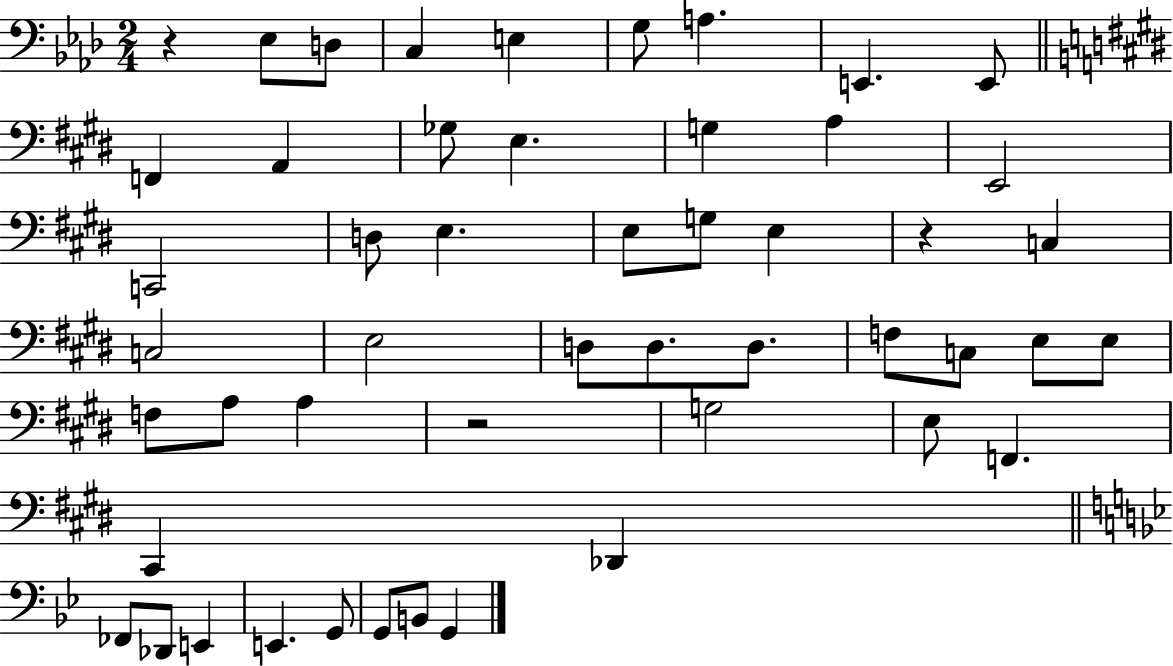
{
  \clef bass
  \numericTimeSignature
  \time 2/4
  \key aes \major
  r4 ees8 d8 | c4 e4 | g8 a4. | e,4. e,8 | \break \bar "||" \break \key e \major f,4 a,4 | ges8 e4. | g4 a4 | e,2 | \break c,2 | d8 e4. | e8 g8 e4 | r4 c4 | \break c2 | e2 | d8 d8. d8. | f8 c8 e8 e8 | \break f8 a8 a4 | r2 | g2 | e8 f,4. | \break cis,4 des,4 | \bar "||" \break \key bes \major fes,8 des,8 e,4 | e,4. g,8 | g,8 b,8 g,4 | \bar "|."
}